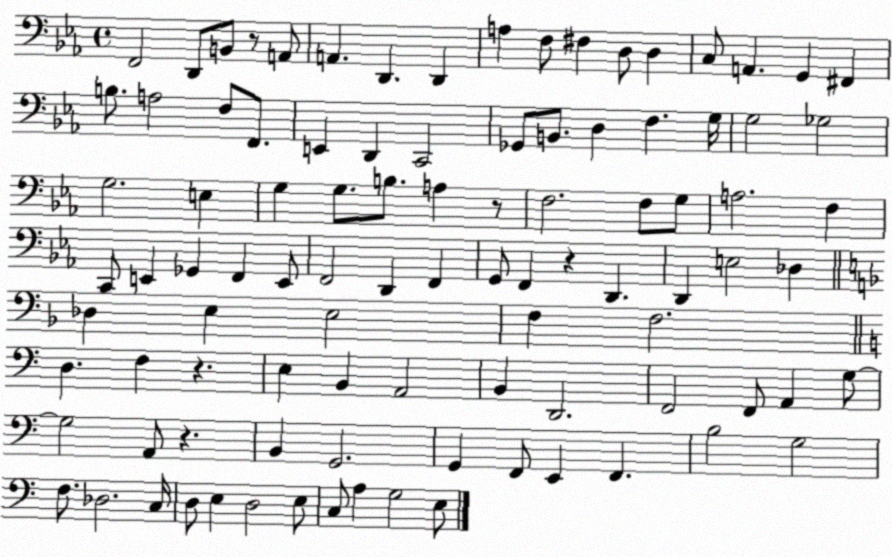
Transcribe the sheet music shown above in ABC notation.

X:1
T:
M:C
L:1/8
K:Eb clef=bass
F,,4 D,, =B,, z =A,, | =A,,3 D,,3 D,,2 | =A,2 F, ^F,2 D, D,2 | C, =A,,3 G,,2 ^F,,2 |
=B,3/2 =A,4 F, F,,3/2 | =E,,2 D,,2 C,,4 | _G,, =B,,3/2 D,2 F,3 =G,/2 | G,4 _G,4 |
G,6 =E,2 | G,2 G,3/2 =B,3/2 =A,2 z | F,6 F, G, | =A,6 F,2 |
C,, =E,,2 _G,,2 F,,2 =E,, | F,,4 D,,2 F,,2 | G,, F,,2 z2 D,,3 | D,,2 =E,4 _D,2 ||
K:Dm clef=bass
_D,2 E,2 E,4 | F,2 F,6 ||
K:C clef=bass
D,3 F,2 z3 | E,2 B,,2 A,,4 | B,,2 D,,6 | F,,4 F,, A,,2 G,- |
G,4 A,, z3 | B,,2 G,,6 | G,,2 F,, E,,2 F,,3 | B,4 G,4 |
F,3/2 _D,6 C,/2 | D, E,2 D,4 E, | C, A,2 G,4 E, |]